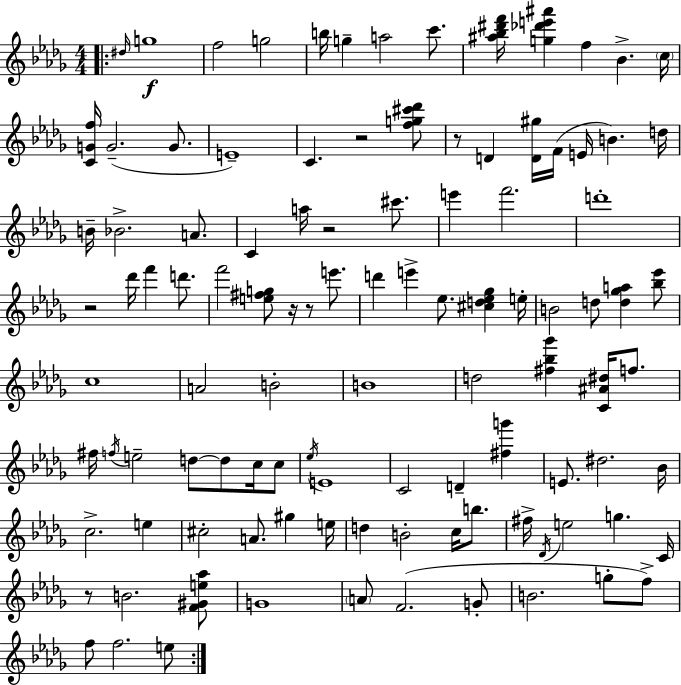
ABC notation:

X:1
T:
M:4/4
L:1/8
K:Bbm
|: {^d/2} !f!=g8 | f4 =g4 | =b/2 !tenuto!=g2 =a4 c'3/2 | [^ab^d'f']/2 [=g_d'=e'^a']2 f2 !accent!B3 c/2 |
[C=Gf]/2 (!tenuto!=G6 =G3/2 | !tenuto!=E8) | C3 z4 [f=g^c'd'] | z =D2 [=D^g]/2 (F/2 =E/2 =B3) =d/2 |
!tenuto!=B/2 !accent!_B6 =A3/2 | C2 =a/2 z4 ^c'3/2 | =e'2 f'6 | .=d'8 |
z4 d'/2 f'2 =d'3/2 | f'4 [=e^f=g] z/2 z =e'3/2 | =d'2 !accent!=e'2 _e3/2 [^c=d_eg]2 .=e/2 | =B4 =d [=dg=a]2 [_be'] |
c8 | =A4 .=B4 | =B8 | =d4 [^fbg']2 [C^A^d]/2 =f3/2 |
^f/2 {/=f/2} !tenuto!=e4 =d- =d c/2 c | {/e/2} =E8 | C4 !tenuto!=D2 [^f=g']2 | =E3/2 ^d6 B/2 |
!accent!c6 =e2 | .^c4 =A3/2 ^g2 =e/2 | =d2 .=B4 c/2 =b3/2 | !accent!^f/2 {/D/2} =e4 =g3 C/2 |
z =B6 [F^G=ea] | =G8 | =A (F6 .=G | =B6 .=g !accent!f) |
f f6 =e :|